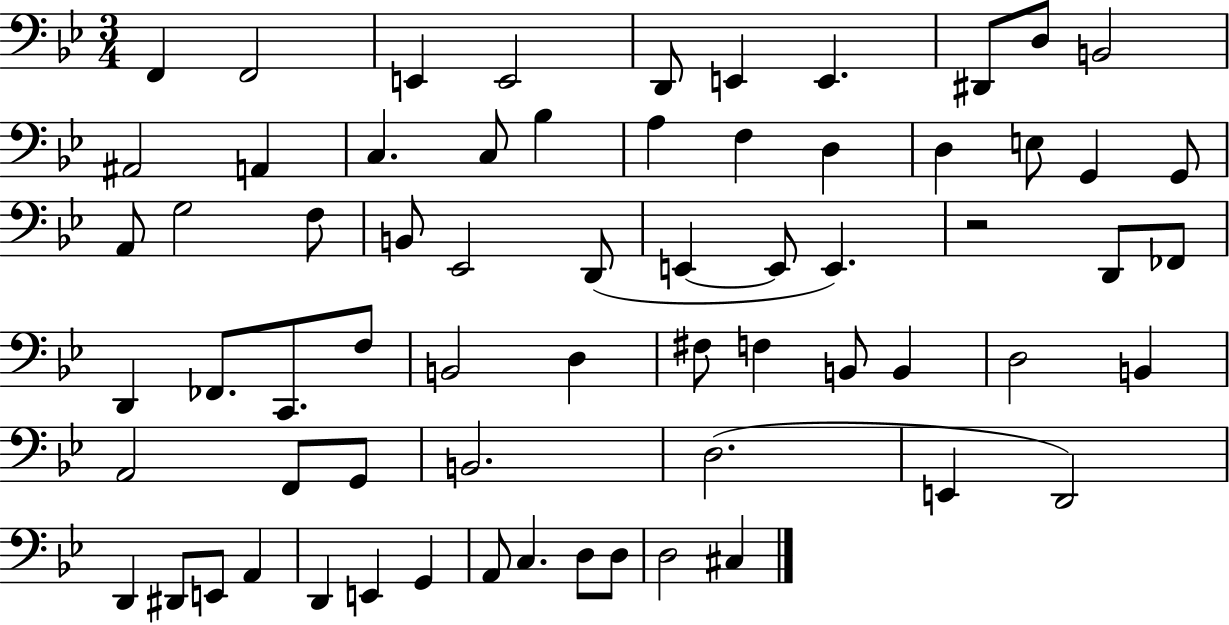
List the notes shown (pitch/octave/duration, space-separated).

F2/q F2/h E2/q E2/h D2/e E2/q E2/q. D#2/e D3/e B2/h A#2/h A2/q C3/q. C3/e Bb3/q A3/q F3/q D3/q D3/q E3/e G2/q G2/e A2/e G3/h F3/e B2/e Eb2/h D2/e E2/q E2/e E2/q. R/h D2/e Fb2/e D2/q Fb2/e. C2/e. F3/e B2/h D3/q F#3/e F3/q B2/e B2/q D3/h B2/q A2/h F2/e G2/e B2/h. D3/h. E2/q D2/h D2/q D#2/e E2/e A2/q D2/q E2/q G2/q A2/e C3/q. D3/e D3/e D3/h C#3/q